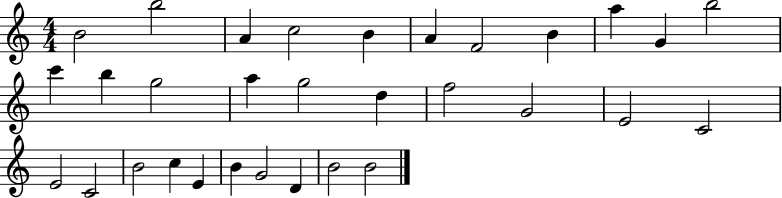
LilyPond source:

{
  \clef treble
  \numericTimeSignature
  \time 4/4
  \key c \major
  b'2 b''2 | a'4 c''2 b'4 | a'4 f'2 b'4 | a''4 g'4 b''2 | \break c'''4 b''4 g''2 | a''4 g''2 d''4 | f''2 g'2 | e'2 c'2 | \break e'2 c'2 | b'2 c''4 e'4 | b'4 g'2 d'4 | b'2 b'2 | \break \bar "|."
}